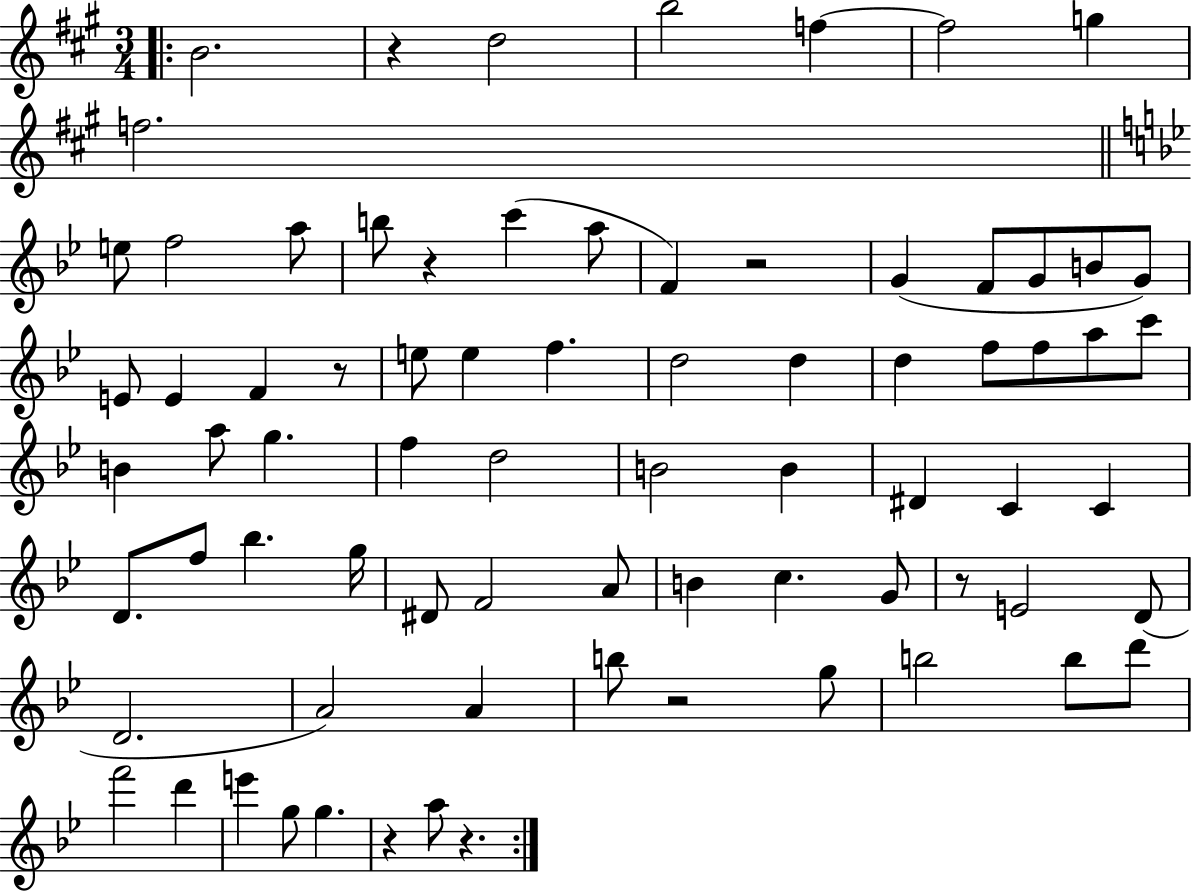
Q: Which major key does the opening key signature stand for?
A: A major